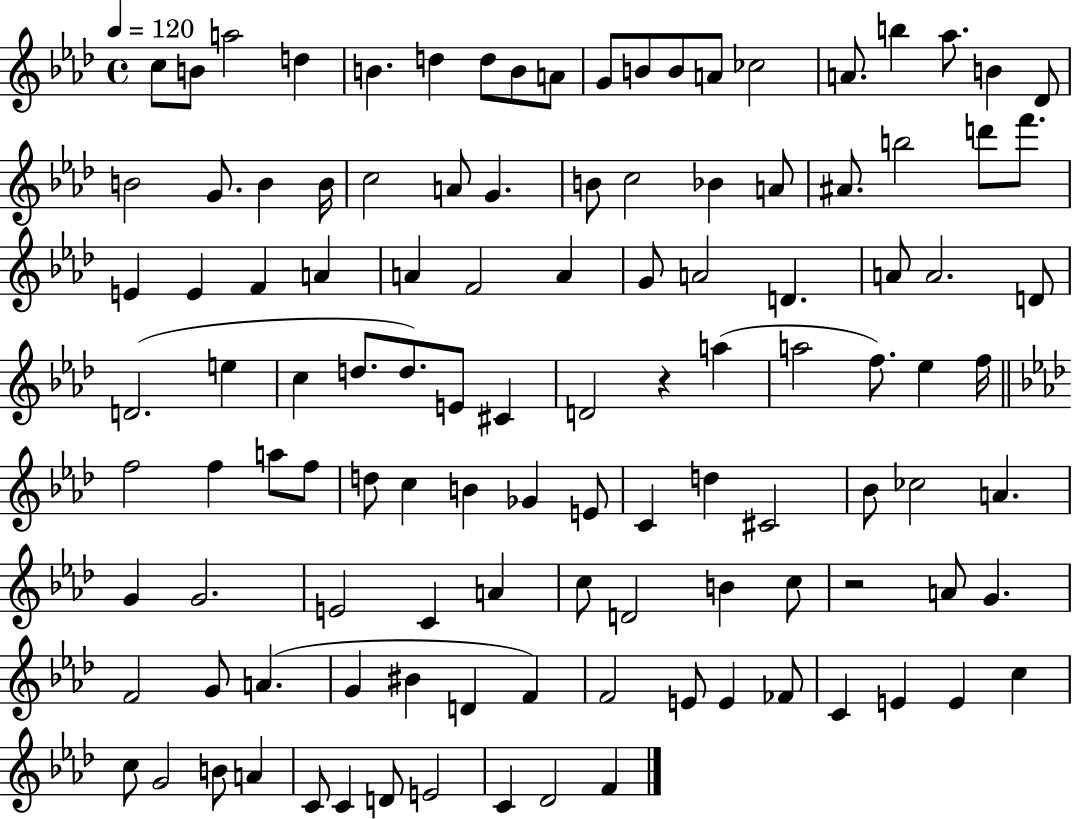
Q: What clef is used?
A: treble